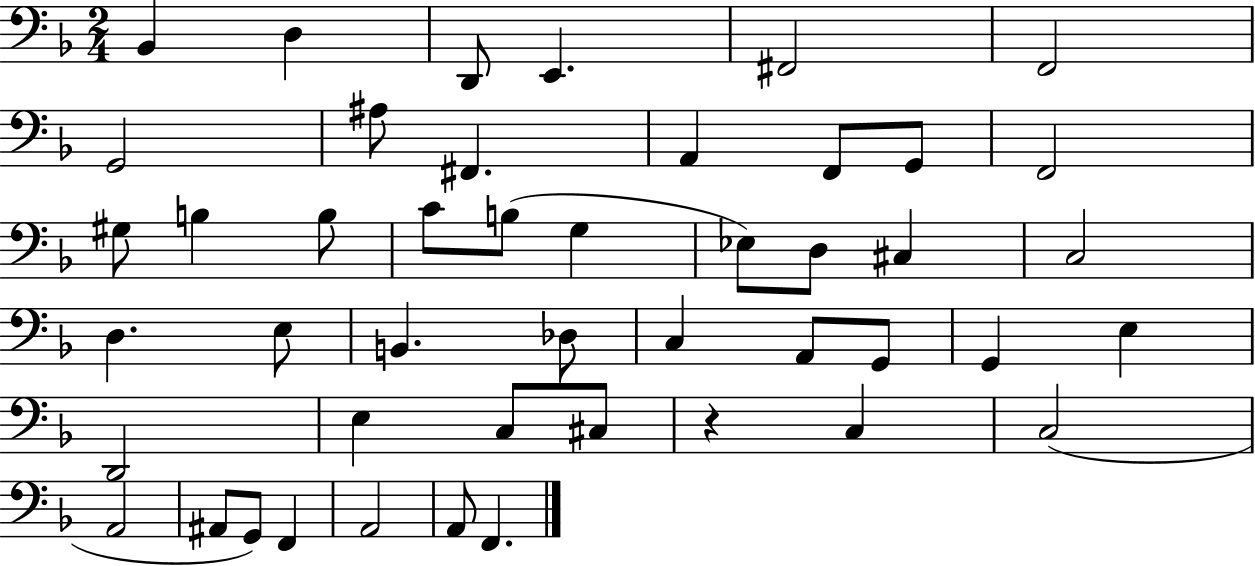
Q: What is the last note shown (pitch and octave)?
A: F2